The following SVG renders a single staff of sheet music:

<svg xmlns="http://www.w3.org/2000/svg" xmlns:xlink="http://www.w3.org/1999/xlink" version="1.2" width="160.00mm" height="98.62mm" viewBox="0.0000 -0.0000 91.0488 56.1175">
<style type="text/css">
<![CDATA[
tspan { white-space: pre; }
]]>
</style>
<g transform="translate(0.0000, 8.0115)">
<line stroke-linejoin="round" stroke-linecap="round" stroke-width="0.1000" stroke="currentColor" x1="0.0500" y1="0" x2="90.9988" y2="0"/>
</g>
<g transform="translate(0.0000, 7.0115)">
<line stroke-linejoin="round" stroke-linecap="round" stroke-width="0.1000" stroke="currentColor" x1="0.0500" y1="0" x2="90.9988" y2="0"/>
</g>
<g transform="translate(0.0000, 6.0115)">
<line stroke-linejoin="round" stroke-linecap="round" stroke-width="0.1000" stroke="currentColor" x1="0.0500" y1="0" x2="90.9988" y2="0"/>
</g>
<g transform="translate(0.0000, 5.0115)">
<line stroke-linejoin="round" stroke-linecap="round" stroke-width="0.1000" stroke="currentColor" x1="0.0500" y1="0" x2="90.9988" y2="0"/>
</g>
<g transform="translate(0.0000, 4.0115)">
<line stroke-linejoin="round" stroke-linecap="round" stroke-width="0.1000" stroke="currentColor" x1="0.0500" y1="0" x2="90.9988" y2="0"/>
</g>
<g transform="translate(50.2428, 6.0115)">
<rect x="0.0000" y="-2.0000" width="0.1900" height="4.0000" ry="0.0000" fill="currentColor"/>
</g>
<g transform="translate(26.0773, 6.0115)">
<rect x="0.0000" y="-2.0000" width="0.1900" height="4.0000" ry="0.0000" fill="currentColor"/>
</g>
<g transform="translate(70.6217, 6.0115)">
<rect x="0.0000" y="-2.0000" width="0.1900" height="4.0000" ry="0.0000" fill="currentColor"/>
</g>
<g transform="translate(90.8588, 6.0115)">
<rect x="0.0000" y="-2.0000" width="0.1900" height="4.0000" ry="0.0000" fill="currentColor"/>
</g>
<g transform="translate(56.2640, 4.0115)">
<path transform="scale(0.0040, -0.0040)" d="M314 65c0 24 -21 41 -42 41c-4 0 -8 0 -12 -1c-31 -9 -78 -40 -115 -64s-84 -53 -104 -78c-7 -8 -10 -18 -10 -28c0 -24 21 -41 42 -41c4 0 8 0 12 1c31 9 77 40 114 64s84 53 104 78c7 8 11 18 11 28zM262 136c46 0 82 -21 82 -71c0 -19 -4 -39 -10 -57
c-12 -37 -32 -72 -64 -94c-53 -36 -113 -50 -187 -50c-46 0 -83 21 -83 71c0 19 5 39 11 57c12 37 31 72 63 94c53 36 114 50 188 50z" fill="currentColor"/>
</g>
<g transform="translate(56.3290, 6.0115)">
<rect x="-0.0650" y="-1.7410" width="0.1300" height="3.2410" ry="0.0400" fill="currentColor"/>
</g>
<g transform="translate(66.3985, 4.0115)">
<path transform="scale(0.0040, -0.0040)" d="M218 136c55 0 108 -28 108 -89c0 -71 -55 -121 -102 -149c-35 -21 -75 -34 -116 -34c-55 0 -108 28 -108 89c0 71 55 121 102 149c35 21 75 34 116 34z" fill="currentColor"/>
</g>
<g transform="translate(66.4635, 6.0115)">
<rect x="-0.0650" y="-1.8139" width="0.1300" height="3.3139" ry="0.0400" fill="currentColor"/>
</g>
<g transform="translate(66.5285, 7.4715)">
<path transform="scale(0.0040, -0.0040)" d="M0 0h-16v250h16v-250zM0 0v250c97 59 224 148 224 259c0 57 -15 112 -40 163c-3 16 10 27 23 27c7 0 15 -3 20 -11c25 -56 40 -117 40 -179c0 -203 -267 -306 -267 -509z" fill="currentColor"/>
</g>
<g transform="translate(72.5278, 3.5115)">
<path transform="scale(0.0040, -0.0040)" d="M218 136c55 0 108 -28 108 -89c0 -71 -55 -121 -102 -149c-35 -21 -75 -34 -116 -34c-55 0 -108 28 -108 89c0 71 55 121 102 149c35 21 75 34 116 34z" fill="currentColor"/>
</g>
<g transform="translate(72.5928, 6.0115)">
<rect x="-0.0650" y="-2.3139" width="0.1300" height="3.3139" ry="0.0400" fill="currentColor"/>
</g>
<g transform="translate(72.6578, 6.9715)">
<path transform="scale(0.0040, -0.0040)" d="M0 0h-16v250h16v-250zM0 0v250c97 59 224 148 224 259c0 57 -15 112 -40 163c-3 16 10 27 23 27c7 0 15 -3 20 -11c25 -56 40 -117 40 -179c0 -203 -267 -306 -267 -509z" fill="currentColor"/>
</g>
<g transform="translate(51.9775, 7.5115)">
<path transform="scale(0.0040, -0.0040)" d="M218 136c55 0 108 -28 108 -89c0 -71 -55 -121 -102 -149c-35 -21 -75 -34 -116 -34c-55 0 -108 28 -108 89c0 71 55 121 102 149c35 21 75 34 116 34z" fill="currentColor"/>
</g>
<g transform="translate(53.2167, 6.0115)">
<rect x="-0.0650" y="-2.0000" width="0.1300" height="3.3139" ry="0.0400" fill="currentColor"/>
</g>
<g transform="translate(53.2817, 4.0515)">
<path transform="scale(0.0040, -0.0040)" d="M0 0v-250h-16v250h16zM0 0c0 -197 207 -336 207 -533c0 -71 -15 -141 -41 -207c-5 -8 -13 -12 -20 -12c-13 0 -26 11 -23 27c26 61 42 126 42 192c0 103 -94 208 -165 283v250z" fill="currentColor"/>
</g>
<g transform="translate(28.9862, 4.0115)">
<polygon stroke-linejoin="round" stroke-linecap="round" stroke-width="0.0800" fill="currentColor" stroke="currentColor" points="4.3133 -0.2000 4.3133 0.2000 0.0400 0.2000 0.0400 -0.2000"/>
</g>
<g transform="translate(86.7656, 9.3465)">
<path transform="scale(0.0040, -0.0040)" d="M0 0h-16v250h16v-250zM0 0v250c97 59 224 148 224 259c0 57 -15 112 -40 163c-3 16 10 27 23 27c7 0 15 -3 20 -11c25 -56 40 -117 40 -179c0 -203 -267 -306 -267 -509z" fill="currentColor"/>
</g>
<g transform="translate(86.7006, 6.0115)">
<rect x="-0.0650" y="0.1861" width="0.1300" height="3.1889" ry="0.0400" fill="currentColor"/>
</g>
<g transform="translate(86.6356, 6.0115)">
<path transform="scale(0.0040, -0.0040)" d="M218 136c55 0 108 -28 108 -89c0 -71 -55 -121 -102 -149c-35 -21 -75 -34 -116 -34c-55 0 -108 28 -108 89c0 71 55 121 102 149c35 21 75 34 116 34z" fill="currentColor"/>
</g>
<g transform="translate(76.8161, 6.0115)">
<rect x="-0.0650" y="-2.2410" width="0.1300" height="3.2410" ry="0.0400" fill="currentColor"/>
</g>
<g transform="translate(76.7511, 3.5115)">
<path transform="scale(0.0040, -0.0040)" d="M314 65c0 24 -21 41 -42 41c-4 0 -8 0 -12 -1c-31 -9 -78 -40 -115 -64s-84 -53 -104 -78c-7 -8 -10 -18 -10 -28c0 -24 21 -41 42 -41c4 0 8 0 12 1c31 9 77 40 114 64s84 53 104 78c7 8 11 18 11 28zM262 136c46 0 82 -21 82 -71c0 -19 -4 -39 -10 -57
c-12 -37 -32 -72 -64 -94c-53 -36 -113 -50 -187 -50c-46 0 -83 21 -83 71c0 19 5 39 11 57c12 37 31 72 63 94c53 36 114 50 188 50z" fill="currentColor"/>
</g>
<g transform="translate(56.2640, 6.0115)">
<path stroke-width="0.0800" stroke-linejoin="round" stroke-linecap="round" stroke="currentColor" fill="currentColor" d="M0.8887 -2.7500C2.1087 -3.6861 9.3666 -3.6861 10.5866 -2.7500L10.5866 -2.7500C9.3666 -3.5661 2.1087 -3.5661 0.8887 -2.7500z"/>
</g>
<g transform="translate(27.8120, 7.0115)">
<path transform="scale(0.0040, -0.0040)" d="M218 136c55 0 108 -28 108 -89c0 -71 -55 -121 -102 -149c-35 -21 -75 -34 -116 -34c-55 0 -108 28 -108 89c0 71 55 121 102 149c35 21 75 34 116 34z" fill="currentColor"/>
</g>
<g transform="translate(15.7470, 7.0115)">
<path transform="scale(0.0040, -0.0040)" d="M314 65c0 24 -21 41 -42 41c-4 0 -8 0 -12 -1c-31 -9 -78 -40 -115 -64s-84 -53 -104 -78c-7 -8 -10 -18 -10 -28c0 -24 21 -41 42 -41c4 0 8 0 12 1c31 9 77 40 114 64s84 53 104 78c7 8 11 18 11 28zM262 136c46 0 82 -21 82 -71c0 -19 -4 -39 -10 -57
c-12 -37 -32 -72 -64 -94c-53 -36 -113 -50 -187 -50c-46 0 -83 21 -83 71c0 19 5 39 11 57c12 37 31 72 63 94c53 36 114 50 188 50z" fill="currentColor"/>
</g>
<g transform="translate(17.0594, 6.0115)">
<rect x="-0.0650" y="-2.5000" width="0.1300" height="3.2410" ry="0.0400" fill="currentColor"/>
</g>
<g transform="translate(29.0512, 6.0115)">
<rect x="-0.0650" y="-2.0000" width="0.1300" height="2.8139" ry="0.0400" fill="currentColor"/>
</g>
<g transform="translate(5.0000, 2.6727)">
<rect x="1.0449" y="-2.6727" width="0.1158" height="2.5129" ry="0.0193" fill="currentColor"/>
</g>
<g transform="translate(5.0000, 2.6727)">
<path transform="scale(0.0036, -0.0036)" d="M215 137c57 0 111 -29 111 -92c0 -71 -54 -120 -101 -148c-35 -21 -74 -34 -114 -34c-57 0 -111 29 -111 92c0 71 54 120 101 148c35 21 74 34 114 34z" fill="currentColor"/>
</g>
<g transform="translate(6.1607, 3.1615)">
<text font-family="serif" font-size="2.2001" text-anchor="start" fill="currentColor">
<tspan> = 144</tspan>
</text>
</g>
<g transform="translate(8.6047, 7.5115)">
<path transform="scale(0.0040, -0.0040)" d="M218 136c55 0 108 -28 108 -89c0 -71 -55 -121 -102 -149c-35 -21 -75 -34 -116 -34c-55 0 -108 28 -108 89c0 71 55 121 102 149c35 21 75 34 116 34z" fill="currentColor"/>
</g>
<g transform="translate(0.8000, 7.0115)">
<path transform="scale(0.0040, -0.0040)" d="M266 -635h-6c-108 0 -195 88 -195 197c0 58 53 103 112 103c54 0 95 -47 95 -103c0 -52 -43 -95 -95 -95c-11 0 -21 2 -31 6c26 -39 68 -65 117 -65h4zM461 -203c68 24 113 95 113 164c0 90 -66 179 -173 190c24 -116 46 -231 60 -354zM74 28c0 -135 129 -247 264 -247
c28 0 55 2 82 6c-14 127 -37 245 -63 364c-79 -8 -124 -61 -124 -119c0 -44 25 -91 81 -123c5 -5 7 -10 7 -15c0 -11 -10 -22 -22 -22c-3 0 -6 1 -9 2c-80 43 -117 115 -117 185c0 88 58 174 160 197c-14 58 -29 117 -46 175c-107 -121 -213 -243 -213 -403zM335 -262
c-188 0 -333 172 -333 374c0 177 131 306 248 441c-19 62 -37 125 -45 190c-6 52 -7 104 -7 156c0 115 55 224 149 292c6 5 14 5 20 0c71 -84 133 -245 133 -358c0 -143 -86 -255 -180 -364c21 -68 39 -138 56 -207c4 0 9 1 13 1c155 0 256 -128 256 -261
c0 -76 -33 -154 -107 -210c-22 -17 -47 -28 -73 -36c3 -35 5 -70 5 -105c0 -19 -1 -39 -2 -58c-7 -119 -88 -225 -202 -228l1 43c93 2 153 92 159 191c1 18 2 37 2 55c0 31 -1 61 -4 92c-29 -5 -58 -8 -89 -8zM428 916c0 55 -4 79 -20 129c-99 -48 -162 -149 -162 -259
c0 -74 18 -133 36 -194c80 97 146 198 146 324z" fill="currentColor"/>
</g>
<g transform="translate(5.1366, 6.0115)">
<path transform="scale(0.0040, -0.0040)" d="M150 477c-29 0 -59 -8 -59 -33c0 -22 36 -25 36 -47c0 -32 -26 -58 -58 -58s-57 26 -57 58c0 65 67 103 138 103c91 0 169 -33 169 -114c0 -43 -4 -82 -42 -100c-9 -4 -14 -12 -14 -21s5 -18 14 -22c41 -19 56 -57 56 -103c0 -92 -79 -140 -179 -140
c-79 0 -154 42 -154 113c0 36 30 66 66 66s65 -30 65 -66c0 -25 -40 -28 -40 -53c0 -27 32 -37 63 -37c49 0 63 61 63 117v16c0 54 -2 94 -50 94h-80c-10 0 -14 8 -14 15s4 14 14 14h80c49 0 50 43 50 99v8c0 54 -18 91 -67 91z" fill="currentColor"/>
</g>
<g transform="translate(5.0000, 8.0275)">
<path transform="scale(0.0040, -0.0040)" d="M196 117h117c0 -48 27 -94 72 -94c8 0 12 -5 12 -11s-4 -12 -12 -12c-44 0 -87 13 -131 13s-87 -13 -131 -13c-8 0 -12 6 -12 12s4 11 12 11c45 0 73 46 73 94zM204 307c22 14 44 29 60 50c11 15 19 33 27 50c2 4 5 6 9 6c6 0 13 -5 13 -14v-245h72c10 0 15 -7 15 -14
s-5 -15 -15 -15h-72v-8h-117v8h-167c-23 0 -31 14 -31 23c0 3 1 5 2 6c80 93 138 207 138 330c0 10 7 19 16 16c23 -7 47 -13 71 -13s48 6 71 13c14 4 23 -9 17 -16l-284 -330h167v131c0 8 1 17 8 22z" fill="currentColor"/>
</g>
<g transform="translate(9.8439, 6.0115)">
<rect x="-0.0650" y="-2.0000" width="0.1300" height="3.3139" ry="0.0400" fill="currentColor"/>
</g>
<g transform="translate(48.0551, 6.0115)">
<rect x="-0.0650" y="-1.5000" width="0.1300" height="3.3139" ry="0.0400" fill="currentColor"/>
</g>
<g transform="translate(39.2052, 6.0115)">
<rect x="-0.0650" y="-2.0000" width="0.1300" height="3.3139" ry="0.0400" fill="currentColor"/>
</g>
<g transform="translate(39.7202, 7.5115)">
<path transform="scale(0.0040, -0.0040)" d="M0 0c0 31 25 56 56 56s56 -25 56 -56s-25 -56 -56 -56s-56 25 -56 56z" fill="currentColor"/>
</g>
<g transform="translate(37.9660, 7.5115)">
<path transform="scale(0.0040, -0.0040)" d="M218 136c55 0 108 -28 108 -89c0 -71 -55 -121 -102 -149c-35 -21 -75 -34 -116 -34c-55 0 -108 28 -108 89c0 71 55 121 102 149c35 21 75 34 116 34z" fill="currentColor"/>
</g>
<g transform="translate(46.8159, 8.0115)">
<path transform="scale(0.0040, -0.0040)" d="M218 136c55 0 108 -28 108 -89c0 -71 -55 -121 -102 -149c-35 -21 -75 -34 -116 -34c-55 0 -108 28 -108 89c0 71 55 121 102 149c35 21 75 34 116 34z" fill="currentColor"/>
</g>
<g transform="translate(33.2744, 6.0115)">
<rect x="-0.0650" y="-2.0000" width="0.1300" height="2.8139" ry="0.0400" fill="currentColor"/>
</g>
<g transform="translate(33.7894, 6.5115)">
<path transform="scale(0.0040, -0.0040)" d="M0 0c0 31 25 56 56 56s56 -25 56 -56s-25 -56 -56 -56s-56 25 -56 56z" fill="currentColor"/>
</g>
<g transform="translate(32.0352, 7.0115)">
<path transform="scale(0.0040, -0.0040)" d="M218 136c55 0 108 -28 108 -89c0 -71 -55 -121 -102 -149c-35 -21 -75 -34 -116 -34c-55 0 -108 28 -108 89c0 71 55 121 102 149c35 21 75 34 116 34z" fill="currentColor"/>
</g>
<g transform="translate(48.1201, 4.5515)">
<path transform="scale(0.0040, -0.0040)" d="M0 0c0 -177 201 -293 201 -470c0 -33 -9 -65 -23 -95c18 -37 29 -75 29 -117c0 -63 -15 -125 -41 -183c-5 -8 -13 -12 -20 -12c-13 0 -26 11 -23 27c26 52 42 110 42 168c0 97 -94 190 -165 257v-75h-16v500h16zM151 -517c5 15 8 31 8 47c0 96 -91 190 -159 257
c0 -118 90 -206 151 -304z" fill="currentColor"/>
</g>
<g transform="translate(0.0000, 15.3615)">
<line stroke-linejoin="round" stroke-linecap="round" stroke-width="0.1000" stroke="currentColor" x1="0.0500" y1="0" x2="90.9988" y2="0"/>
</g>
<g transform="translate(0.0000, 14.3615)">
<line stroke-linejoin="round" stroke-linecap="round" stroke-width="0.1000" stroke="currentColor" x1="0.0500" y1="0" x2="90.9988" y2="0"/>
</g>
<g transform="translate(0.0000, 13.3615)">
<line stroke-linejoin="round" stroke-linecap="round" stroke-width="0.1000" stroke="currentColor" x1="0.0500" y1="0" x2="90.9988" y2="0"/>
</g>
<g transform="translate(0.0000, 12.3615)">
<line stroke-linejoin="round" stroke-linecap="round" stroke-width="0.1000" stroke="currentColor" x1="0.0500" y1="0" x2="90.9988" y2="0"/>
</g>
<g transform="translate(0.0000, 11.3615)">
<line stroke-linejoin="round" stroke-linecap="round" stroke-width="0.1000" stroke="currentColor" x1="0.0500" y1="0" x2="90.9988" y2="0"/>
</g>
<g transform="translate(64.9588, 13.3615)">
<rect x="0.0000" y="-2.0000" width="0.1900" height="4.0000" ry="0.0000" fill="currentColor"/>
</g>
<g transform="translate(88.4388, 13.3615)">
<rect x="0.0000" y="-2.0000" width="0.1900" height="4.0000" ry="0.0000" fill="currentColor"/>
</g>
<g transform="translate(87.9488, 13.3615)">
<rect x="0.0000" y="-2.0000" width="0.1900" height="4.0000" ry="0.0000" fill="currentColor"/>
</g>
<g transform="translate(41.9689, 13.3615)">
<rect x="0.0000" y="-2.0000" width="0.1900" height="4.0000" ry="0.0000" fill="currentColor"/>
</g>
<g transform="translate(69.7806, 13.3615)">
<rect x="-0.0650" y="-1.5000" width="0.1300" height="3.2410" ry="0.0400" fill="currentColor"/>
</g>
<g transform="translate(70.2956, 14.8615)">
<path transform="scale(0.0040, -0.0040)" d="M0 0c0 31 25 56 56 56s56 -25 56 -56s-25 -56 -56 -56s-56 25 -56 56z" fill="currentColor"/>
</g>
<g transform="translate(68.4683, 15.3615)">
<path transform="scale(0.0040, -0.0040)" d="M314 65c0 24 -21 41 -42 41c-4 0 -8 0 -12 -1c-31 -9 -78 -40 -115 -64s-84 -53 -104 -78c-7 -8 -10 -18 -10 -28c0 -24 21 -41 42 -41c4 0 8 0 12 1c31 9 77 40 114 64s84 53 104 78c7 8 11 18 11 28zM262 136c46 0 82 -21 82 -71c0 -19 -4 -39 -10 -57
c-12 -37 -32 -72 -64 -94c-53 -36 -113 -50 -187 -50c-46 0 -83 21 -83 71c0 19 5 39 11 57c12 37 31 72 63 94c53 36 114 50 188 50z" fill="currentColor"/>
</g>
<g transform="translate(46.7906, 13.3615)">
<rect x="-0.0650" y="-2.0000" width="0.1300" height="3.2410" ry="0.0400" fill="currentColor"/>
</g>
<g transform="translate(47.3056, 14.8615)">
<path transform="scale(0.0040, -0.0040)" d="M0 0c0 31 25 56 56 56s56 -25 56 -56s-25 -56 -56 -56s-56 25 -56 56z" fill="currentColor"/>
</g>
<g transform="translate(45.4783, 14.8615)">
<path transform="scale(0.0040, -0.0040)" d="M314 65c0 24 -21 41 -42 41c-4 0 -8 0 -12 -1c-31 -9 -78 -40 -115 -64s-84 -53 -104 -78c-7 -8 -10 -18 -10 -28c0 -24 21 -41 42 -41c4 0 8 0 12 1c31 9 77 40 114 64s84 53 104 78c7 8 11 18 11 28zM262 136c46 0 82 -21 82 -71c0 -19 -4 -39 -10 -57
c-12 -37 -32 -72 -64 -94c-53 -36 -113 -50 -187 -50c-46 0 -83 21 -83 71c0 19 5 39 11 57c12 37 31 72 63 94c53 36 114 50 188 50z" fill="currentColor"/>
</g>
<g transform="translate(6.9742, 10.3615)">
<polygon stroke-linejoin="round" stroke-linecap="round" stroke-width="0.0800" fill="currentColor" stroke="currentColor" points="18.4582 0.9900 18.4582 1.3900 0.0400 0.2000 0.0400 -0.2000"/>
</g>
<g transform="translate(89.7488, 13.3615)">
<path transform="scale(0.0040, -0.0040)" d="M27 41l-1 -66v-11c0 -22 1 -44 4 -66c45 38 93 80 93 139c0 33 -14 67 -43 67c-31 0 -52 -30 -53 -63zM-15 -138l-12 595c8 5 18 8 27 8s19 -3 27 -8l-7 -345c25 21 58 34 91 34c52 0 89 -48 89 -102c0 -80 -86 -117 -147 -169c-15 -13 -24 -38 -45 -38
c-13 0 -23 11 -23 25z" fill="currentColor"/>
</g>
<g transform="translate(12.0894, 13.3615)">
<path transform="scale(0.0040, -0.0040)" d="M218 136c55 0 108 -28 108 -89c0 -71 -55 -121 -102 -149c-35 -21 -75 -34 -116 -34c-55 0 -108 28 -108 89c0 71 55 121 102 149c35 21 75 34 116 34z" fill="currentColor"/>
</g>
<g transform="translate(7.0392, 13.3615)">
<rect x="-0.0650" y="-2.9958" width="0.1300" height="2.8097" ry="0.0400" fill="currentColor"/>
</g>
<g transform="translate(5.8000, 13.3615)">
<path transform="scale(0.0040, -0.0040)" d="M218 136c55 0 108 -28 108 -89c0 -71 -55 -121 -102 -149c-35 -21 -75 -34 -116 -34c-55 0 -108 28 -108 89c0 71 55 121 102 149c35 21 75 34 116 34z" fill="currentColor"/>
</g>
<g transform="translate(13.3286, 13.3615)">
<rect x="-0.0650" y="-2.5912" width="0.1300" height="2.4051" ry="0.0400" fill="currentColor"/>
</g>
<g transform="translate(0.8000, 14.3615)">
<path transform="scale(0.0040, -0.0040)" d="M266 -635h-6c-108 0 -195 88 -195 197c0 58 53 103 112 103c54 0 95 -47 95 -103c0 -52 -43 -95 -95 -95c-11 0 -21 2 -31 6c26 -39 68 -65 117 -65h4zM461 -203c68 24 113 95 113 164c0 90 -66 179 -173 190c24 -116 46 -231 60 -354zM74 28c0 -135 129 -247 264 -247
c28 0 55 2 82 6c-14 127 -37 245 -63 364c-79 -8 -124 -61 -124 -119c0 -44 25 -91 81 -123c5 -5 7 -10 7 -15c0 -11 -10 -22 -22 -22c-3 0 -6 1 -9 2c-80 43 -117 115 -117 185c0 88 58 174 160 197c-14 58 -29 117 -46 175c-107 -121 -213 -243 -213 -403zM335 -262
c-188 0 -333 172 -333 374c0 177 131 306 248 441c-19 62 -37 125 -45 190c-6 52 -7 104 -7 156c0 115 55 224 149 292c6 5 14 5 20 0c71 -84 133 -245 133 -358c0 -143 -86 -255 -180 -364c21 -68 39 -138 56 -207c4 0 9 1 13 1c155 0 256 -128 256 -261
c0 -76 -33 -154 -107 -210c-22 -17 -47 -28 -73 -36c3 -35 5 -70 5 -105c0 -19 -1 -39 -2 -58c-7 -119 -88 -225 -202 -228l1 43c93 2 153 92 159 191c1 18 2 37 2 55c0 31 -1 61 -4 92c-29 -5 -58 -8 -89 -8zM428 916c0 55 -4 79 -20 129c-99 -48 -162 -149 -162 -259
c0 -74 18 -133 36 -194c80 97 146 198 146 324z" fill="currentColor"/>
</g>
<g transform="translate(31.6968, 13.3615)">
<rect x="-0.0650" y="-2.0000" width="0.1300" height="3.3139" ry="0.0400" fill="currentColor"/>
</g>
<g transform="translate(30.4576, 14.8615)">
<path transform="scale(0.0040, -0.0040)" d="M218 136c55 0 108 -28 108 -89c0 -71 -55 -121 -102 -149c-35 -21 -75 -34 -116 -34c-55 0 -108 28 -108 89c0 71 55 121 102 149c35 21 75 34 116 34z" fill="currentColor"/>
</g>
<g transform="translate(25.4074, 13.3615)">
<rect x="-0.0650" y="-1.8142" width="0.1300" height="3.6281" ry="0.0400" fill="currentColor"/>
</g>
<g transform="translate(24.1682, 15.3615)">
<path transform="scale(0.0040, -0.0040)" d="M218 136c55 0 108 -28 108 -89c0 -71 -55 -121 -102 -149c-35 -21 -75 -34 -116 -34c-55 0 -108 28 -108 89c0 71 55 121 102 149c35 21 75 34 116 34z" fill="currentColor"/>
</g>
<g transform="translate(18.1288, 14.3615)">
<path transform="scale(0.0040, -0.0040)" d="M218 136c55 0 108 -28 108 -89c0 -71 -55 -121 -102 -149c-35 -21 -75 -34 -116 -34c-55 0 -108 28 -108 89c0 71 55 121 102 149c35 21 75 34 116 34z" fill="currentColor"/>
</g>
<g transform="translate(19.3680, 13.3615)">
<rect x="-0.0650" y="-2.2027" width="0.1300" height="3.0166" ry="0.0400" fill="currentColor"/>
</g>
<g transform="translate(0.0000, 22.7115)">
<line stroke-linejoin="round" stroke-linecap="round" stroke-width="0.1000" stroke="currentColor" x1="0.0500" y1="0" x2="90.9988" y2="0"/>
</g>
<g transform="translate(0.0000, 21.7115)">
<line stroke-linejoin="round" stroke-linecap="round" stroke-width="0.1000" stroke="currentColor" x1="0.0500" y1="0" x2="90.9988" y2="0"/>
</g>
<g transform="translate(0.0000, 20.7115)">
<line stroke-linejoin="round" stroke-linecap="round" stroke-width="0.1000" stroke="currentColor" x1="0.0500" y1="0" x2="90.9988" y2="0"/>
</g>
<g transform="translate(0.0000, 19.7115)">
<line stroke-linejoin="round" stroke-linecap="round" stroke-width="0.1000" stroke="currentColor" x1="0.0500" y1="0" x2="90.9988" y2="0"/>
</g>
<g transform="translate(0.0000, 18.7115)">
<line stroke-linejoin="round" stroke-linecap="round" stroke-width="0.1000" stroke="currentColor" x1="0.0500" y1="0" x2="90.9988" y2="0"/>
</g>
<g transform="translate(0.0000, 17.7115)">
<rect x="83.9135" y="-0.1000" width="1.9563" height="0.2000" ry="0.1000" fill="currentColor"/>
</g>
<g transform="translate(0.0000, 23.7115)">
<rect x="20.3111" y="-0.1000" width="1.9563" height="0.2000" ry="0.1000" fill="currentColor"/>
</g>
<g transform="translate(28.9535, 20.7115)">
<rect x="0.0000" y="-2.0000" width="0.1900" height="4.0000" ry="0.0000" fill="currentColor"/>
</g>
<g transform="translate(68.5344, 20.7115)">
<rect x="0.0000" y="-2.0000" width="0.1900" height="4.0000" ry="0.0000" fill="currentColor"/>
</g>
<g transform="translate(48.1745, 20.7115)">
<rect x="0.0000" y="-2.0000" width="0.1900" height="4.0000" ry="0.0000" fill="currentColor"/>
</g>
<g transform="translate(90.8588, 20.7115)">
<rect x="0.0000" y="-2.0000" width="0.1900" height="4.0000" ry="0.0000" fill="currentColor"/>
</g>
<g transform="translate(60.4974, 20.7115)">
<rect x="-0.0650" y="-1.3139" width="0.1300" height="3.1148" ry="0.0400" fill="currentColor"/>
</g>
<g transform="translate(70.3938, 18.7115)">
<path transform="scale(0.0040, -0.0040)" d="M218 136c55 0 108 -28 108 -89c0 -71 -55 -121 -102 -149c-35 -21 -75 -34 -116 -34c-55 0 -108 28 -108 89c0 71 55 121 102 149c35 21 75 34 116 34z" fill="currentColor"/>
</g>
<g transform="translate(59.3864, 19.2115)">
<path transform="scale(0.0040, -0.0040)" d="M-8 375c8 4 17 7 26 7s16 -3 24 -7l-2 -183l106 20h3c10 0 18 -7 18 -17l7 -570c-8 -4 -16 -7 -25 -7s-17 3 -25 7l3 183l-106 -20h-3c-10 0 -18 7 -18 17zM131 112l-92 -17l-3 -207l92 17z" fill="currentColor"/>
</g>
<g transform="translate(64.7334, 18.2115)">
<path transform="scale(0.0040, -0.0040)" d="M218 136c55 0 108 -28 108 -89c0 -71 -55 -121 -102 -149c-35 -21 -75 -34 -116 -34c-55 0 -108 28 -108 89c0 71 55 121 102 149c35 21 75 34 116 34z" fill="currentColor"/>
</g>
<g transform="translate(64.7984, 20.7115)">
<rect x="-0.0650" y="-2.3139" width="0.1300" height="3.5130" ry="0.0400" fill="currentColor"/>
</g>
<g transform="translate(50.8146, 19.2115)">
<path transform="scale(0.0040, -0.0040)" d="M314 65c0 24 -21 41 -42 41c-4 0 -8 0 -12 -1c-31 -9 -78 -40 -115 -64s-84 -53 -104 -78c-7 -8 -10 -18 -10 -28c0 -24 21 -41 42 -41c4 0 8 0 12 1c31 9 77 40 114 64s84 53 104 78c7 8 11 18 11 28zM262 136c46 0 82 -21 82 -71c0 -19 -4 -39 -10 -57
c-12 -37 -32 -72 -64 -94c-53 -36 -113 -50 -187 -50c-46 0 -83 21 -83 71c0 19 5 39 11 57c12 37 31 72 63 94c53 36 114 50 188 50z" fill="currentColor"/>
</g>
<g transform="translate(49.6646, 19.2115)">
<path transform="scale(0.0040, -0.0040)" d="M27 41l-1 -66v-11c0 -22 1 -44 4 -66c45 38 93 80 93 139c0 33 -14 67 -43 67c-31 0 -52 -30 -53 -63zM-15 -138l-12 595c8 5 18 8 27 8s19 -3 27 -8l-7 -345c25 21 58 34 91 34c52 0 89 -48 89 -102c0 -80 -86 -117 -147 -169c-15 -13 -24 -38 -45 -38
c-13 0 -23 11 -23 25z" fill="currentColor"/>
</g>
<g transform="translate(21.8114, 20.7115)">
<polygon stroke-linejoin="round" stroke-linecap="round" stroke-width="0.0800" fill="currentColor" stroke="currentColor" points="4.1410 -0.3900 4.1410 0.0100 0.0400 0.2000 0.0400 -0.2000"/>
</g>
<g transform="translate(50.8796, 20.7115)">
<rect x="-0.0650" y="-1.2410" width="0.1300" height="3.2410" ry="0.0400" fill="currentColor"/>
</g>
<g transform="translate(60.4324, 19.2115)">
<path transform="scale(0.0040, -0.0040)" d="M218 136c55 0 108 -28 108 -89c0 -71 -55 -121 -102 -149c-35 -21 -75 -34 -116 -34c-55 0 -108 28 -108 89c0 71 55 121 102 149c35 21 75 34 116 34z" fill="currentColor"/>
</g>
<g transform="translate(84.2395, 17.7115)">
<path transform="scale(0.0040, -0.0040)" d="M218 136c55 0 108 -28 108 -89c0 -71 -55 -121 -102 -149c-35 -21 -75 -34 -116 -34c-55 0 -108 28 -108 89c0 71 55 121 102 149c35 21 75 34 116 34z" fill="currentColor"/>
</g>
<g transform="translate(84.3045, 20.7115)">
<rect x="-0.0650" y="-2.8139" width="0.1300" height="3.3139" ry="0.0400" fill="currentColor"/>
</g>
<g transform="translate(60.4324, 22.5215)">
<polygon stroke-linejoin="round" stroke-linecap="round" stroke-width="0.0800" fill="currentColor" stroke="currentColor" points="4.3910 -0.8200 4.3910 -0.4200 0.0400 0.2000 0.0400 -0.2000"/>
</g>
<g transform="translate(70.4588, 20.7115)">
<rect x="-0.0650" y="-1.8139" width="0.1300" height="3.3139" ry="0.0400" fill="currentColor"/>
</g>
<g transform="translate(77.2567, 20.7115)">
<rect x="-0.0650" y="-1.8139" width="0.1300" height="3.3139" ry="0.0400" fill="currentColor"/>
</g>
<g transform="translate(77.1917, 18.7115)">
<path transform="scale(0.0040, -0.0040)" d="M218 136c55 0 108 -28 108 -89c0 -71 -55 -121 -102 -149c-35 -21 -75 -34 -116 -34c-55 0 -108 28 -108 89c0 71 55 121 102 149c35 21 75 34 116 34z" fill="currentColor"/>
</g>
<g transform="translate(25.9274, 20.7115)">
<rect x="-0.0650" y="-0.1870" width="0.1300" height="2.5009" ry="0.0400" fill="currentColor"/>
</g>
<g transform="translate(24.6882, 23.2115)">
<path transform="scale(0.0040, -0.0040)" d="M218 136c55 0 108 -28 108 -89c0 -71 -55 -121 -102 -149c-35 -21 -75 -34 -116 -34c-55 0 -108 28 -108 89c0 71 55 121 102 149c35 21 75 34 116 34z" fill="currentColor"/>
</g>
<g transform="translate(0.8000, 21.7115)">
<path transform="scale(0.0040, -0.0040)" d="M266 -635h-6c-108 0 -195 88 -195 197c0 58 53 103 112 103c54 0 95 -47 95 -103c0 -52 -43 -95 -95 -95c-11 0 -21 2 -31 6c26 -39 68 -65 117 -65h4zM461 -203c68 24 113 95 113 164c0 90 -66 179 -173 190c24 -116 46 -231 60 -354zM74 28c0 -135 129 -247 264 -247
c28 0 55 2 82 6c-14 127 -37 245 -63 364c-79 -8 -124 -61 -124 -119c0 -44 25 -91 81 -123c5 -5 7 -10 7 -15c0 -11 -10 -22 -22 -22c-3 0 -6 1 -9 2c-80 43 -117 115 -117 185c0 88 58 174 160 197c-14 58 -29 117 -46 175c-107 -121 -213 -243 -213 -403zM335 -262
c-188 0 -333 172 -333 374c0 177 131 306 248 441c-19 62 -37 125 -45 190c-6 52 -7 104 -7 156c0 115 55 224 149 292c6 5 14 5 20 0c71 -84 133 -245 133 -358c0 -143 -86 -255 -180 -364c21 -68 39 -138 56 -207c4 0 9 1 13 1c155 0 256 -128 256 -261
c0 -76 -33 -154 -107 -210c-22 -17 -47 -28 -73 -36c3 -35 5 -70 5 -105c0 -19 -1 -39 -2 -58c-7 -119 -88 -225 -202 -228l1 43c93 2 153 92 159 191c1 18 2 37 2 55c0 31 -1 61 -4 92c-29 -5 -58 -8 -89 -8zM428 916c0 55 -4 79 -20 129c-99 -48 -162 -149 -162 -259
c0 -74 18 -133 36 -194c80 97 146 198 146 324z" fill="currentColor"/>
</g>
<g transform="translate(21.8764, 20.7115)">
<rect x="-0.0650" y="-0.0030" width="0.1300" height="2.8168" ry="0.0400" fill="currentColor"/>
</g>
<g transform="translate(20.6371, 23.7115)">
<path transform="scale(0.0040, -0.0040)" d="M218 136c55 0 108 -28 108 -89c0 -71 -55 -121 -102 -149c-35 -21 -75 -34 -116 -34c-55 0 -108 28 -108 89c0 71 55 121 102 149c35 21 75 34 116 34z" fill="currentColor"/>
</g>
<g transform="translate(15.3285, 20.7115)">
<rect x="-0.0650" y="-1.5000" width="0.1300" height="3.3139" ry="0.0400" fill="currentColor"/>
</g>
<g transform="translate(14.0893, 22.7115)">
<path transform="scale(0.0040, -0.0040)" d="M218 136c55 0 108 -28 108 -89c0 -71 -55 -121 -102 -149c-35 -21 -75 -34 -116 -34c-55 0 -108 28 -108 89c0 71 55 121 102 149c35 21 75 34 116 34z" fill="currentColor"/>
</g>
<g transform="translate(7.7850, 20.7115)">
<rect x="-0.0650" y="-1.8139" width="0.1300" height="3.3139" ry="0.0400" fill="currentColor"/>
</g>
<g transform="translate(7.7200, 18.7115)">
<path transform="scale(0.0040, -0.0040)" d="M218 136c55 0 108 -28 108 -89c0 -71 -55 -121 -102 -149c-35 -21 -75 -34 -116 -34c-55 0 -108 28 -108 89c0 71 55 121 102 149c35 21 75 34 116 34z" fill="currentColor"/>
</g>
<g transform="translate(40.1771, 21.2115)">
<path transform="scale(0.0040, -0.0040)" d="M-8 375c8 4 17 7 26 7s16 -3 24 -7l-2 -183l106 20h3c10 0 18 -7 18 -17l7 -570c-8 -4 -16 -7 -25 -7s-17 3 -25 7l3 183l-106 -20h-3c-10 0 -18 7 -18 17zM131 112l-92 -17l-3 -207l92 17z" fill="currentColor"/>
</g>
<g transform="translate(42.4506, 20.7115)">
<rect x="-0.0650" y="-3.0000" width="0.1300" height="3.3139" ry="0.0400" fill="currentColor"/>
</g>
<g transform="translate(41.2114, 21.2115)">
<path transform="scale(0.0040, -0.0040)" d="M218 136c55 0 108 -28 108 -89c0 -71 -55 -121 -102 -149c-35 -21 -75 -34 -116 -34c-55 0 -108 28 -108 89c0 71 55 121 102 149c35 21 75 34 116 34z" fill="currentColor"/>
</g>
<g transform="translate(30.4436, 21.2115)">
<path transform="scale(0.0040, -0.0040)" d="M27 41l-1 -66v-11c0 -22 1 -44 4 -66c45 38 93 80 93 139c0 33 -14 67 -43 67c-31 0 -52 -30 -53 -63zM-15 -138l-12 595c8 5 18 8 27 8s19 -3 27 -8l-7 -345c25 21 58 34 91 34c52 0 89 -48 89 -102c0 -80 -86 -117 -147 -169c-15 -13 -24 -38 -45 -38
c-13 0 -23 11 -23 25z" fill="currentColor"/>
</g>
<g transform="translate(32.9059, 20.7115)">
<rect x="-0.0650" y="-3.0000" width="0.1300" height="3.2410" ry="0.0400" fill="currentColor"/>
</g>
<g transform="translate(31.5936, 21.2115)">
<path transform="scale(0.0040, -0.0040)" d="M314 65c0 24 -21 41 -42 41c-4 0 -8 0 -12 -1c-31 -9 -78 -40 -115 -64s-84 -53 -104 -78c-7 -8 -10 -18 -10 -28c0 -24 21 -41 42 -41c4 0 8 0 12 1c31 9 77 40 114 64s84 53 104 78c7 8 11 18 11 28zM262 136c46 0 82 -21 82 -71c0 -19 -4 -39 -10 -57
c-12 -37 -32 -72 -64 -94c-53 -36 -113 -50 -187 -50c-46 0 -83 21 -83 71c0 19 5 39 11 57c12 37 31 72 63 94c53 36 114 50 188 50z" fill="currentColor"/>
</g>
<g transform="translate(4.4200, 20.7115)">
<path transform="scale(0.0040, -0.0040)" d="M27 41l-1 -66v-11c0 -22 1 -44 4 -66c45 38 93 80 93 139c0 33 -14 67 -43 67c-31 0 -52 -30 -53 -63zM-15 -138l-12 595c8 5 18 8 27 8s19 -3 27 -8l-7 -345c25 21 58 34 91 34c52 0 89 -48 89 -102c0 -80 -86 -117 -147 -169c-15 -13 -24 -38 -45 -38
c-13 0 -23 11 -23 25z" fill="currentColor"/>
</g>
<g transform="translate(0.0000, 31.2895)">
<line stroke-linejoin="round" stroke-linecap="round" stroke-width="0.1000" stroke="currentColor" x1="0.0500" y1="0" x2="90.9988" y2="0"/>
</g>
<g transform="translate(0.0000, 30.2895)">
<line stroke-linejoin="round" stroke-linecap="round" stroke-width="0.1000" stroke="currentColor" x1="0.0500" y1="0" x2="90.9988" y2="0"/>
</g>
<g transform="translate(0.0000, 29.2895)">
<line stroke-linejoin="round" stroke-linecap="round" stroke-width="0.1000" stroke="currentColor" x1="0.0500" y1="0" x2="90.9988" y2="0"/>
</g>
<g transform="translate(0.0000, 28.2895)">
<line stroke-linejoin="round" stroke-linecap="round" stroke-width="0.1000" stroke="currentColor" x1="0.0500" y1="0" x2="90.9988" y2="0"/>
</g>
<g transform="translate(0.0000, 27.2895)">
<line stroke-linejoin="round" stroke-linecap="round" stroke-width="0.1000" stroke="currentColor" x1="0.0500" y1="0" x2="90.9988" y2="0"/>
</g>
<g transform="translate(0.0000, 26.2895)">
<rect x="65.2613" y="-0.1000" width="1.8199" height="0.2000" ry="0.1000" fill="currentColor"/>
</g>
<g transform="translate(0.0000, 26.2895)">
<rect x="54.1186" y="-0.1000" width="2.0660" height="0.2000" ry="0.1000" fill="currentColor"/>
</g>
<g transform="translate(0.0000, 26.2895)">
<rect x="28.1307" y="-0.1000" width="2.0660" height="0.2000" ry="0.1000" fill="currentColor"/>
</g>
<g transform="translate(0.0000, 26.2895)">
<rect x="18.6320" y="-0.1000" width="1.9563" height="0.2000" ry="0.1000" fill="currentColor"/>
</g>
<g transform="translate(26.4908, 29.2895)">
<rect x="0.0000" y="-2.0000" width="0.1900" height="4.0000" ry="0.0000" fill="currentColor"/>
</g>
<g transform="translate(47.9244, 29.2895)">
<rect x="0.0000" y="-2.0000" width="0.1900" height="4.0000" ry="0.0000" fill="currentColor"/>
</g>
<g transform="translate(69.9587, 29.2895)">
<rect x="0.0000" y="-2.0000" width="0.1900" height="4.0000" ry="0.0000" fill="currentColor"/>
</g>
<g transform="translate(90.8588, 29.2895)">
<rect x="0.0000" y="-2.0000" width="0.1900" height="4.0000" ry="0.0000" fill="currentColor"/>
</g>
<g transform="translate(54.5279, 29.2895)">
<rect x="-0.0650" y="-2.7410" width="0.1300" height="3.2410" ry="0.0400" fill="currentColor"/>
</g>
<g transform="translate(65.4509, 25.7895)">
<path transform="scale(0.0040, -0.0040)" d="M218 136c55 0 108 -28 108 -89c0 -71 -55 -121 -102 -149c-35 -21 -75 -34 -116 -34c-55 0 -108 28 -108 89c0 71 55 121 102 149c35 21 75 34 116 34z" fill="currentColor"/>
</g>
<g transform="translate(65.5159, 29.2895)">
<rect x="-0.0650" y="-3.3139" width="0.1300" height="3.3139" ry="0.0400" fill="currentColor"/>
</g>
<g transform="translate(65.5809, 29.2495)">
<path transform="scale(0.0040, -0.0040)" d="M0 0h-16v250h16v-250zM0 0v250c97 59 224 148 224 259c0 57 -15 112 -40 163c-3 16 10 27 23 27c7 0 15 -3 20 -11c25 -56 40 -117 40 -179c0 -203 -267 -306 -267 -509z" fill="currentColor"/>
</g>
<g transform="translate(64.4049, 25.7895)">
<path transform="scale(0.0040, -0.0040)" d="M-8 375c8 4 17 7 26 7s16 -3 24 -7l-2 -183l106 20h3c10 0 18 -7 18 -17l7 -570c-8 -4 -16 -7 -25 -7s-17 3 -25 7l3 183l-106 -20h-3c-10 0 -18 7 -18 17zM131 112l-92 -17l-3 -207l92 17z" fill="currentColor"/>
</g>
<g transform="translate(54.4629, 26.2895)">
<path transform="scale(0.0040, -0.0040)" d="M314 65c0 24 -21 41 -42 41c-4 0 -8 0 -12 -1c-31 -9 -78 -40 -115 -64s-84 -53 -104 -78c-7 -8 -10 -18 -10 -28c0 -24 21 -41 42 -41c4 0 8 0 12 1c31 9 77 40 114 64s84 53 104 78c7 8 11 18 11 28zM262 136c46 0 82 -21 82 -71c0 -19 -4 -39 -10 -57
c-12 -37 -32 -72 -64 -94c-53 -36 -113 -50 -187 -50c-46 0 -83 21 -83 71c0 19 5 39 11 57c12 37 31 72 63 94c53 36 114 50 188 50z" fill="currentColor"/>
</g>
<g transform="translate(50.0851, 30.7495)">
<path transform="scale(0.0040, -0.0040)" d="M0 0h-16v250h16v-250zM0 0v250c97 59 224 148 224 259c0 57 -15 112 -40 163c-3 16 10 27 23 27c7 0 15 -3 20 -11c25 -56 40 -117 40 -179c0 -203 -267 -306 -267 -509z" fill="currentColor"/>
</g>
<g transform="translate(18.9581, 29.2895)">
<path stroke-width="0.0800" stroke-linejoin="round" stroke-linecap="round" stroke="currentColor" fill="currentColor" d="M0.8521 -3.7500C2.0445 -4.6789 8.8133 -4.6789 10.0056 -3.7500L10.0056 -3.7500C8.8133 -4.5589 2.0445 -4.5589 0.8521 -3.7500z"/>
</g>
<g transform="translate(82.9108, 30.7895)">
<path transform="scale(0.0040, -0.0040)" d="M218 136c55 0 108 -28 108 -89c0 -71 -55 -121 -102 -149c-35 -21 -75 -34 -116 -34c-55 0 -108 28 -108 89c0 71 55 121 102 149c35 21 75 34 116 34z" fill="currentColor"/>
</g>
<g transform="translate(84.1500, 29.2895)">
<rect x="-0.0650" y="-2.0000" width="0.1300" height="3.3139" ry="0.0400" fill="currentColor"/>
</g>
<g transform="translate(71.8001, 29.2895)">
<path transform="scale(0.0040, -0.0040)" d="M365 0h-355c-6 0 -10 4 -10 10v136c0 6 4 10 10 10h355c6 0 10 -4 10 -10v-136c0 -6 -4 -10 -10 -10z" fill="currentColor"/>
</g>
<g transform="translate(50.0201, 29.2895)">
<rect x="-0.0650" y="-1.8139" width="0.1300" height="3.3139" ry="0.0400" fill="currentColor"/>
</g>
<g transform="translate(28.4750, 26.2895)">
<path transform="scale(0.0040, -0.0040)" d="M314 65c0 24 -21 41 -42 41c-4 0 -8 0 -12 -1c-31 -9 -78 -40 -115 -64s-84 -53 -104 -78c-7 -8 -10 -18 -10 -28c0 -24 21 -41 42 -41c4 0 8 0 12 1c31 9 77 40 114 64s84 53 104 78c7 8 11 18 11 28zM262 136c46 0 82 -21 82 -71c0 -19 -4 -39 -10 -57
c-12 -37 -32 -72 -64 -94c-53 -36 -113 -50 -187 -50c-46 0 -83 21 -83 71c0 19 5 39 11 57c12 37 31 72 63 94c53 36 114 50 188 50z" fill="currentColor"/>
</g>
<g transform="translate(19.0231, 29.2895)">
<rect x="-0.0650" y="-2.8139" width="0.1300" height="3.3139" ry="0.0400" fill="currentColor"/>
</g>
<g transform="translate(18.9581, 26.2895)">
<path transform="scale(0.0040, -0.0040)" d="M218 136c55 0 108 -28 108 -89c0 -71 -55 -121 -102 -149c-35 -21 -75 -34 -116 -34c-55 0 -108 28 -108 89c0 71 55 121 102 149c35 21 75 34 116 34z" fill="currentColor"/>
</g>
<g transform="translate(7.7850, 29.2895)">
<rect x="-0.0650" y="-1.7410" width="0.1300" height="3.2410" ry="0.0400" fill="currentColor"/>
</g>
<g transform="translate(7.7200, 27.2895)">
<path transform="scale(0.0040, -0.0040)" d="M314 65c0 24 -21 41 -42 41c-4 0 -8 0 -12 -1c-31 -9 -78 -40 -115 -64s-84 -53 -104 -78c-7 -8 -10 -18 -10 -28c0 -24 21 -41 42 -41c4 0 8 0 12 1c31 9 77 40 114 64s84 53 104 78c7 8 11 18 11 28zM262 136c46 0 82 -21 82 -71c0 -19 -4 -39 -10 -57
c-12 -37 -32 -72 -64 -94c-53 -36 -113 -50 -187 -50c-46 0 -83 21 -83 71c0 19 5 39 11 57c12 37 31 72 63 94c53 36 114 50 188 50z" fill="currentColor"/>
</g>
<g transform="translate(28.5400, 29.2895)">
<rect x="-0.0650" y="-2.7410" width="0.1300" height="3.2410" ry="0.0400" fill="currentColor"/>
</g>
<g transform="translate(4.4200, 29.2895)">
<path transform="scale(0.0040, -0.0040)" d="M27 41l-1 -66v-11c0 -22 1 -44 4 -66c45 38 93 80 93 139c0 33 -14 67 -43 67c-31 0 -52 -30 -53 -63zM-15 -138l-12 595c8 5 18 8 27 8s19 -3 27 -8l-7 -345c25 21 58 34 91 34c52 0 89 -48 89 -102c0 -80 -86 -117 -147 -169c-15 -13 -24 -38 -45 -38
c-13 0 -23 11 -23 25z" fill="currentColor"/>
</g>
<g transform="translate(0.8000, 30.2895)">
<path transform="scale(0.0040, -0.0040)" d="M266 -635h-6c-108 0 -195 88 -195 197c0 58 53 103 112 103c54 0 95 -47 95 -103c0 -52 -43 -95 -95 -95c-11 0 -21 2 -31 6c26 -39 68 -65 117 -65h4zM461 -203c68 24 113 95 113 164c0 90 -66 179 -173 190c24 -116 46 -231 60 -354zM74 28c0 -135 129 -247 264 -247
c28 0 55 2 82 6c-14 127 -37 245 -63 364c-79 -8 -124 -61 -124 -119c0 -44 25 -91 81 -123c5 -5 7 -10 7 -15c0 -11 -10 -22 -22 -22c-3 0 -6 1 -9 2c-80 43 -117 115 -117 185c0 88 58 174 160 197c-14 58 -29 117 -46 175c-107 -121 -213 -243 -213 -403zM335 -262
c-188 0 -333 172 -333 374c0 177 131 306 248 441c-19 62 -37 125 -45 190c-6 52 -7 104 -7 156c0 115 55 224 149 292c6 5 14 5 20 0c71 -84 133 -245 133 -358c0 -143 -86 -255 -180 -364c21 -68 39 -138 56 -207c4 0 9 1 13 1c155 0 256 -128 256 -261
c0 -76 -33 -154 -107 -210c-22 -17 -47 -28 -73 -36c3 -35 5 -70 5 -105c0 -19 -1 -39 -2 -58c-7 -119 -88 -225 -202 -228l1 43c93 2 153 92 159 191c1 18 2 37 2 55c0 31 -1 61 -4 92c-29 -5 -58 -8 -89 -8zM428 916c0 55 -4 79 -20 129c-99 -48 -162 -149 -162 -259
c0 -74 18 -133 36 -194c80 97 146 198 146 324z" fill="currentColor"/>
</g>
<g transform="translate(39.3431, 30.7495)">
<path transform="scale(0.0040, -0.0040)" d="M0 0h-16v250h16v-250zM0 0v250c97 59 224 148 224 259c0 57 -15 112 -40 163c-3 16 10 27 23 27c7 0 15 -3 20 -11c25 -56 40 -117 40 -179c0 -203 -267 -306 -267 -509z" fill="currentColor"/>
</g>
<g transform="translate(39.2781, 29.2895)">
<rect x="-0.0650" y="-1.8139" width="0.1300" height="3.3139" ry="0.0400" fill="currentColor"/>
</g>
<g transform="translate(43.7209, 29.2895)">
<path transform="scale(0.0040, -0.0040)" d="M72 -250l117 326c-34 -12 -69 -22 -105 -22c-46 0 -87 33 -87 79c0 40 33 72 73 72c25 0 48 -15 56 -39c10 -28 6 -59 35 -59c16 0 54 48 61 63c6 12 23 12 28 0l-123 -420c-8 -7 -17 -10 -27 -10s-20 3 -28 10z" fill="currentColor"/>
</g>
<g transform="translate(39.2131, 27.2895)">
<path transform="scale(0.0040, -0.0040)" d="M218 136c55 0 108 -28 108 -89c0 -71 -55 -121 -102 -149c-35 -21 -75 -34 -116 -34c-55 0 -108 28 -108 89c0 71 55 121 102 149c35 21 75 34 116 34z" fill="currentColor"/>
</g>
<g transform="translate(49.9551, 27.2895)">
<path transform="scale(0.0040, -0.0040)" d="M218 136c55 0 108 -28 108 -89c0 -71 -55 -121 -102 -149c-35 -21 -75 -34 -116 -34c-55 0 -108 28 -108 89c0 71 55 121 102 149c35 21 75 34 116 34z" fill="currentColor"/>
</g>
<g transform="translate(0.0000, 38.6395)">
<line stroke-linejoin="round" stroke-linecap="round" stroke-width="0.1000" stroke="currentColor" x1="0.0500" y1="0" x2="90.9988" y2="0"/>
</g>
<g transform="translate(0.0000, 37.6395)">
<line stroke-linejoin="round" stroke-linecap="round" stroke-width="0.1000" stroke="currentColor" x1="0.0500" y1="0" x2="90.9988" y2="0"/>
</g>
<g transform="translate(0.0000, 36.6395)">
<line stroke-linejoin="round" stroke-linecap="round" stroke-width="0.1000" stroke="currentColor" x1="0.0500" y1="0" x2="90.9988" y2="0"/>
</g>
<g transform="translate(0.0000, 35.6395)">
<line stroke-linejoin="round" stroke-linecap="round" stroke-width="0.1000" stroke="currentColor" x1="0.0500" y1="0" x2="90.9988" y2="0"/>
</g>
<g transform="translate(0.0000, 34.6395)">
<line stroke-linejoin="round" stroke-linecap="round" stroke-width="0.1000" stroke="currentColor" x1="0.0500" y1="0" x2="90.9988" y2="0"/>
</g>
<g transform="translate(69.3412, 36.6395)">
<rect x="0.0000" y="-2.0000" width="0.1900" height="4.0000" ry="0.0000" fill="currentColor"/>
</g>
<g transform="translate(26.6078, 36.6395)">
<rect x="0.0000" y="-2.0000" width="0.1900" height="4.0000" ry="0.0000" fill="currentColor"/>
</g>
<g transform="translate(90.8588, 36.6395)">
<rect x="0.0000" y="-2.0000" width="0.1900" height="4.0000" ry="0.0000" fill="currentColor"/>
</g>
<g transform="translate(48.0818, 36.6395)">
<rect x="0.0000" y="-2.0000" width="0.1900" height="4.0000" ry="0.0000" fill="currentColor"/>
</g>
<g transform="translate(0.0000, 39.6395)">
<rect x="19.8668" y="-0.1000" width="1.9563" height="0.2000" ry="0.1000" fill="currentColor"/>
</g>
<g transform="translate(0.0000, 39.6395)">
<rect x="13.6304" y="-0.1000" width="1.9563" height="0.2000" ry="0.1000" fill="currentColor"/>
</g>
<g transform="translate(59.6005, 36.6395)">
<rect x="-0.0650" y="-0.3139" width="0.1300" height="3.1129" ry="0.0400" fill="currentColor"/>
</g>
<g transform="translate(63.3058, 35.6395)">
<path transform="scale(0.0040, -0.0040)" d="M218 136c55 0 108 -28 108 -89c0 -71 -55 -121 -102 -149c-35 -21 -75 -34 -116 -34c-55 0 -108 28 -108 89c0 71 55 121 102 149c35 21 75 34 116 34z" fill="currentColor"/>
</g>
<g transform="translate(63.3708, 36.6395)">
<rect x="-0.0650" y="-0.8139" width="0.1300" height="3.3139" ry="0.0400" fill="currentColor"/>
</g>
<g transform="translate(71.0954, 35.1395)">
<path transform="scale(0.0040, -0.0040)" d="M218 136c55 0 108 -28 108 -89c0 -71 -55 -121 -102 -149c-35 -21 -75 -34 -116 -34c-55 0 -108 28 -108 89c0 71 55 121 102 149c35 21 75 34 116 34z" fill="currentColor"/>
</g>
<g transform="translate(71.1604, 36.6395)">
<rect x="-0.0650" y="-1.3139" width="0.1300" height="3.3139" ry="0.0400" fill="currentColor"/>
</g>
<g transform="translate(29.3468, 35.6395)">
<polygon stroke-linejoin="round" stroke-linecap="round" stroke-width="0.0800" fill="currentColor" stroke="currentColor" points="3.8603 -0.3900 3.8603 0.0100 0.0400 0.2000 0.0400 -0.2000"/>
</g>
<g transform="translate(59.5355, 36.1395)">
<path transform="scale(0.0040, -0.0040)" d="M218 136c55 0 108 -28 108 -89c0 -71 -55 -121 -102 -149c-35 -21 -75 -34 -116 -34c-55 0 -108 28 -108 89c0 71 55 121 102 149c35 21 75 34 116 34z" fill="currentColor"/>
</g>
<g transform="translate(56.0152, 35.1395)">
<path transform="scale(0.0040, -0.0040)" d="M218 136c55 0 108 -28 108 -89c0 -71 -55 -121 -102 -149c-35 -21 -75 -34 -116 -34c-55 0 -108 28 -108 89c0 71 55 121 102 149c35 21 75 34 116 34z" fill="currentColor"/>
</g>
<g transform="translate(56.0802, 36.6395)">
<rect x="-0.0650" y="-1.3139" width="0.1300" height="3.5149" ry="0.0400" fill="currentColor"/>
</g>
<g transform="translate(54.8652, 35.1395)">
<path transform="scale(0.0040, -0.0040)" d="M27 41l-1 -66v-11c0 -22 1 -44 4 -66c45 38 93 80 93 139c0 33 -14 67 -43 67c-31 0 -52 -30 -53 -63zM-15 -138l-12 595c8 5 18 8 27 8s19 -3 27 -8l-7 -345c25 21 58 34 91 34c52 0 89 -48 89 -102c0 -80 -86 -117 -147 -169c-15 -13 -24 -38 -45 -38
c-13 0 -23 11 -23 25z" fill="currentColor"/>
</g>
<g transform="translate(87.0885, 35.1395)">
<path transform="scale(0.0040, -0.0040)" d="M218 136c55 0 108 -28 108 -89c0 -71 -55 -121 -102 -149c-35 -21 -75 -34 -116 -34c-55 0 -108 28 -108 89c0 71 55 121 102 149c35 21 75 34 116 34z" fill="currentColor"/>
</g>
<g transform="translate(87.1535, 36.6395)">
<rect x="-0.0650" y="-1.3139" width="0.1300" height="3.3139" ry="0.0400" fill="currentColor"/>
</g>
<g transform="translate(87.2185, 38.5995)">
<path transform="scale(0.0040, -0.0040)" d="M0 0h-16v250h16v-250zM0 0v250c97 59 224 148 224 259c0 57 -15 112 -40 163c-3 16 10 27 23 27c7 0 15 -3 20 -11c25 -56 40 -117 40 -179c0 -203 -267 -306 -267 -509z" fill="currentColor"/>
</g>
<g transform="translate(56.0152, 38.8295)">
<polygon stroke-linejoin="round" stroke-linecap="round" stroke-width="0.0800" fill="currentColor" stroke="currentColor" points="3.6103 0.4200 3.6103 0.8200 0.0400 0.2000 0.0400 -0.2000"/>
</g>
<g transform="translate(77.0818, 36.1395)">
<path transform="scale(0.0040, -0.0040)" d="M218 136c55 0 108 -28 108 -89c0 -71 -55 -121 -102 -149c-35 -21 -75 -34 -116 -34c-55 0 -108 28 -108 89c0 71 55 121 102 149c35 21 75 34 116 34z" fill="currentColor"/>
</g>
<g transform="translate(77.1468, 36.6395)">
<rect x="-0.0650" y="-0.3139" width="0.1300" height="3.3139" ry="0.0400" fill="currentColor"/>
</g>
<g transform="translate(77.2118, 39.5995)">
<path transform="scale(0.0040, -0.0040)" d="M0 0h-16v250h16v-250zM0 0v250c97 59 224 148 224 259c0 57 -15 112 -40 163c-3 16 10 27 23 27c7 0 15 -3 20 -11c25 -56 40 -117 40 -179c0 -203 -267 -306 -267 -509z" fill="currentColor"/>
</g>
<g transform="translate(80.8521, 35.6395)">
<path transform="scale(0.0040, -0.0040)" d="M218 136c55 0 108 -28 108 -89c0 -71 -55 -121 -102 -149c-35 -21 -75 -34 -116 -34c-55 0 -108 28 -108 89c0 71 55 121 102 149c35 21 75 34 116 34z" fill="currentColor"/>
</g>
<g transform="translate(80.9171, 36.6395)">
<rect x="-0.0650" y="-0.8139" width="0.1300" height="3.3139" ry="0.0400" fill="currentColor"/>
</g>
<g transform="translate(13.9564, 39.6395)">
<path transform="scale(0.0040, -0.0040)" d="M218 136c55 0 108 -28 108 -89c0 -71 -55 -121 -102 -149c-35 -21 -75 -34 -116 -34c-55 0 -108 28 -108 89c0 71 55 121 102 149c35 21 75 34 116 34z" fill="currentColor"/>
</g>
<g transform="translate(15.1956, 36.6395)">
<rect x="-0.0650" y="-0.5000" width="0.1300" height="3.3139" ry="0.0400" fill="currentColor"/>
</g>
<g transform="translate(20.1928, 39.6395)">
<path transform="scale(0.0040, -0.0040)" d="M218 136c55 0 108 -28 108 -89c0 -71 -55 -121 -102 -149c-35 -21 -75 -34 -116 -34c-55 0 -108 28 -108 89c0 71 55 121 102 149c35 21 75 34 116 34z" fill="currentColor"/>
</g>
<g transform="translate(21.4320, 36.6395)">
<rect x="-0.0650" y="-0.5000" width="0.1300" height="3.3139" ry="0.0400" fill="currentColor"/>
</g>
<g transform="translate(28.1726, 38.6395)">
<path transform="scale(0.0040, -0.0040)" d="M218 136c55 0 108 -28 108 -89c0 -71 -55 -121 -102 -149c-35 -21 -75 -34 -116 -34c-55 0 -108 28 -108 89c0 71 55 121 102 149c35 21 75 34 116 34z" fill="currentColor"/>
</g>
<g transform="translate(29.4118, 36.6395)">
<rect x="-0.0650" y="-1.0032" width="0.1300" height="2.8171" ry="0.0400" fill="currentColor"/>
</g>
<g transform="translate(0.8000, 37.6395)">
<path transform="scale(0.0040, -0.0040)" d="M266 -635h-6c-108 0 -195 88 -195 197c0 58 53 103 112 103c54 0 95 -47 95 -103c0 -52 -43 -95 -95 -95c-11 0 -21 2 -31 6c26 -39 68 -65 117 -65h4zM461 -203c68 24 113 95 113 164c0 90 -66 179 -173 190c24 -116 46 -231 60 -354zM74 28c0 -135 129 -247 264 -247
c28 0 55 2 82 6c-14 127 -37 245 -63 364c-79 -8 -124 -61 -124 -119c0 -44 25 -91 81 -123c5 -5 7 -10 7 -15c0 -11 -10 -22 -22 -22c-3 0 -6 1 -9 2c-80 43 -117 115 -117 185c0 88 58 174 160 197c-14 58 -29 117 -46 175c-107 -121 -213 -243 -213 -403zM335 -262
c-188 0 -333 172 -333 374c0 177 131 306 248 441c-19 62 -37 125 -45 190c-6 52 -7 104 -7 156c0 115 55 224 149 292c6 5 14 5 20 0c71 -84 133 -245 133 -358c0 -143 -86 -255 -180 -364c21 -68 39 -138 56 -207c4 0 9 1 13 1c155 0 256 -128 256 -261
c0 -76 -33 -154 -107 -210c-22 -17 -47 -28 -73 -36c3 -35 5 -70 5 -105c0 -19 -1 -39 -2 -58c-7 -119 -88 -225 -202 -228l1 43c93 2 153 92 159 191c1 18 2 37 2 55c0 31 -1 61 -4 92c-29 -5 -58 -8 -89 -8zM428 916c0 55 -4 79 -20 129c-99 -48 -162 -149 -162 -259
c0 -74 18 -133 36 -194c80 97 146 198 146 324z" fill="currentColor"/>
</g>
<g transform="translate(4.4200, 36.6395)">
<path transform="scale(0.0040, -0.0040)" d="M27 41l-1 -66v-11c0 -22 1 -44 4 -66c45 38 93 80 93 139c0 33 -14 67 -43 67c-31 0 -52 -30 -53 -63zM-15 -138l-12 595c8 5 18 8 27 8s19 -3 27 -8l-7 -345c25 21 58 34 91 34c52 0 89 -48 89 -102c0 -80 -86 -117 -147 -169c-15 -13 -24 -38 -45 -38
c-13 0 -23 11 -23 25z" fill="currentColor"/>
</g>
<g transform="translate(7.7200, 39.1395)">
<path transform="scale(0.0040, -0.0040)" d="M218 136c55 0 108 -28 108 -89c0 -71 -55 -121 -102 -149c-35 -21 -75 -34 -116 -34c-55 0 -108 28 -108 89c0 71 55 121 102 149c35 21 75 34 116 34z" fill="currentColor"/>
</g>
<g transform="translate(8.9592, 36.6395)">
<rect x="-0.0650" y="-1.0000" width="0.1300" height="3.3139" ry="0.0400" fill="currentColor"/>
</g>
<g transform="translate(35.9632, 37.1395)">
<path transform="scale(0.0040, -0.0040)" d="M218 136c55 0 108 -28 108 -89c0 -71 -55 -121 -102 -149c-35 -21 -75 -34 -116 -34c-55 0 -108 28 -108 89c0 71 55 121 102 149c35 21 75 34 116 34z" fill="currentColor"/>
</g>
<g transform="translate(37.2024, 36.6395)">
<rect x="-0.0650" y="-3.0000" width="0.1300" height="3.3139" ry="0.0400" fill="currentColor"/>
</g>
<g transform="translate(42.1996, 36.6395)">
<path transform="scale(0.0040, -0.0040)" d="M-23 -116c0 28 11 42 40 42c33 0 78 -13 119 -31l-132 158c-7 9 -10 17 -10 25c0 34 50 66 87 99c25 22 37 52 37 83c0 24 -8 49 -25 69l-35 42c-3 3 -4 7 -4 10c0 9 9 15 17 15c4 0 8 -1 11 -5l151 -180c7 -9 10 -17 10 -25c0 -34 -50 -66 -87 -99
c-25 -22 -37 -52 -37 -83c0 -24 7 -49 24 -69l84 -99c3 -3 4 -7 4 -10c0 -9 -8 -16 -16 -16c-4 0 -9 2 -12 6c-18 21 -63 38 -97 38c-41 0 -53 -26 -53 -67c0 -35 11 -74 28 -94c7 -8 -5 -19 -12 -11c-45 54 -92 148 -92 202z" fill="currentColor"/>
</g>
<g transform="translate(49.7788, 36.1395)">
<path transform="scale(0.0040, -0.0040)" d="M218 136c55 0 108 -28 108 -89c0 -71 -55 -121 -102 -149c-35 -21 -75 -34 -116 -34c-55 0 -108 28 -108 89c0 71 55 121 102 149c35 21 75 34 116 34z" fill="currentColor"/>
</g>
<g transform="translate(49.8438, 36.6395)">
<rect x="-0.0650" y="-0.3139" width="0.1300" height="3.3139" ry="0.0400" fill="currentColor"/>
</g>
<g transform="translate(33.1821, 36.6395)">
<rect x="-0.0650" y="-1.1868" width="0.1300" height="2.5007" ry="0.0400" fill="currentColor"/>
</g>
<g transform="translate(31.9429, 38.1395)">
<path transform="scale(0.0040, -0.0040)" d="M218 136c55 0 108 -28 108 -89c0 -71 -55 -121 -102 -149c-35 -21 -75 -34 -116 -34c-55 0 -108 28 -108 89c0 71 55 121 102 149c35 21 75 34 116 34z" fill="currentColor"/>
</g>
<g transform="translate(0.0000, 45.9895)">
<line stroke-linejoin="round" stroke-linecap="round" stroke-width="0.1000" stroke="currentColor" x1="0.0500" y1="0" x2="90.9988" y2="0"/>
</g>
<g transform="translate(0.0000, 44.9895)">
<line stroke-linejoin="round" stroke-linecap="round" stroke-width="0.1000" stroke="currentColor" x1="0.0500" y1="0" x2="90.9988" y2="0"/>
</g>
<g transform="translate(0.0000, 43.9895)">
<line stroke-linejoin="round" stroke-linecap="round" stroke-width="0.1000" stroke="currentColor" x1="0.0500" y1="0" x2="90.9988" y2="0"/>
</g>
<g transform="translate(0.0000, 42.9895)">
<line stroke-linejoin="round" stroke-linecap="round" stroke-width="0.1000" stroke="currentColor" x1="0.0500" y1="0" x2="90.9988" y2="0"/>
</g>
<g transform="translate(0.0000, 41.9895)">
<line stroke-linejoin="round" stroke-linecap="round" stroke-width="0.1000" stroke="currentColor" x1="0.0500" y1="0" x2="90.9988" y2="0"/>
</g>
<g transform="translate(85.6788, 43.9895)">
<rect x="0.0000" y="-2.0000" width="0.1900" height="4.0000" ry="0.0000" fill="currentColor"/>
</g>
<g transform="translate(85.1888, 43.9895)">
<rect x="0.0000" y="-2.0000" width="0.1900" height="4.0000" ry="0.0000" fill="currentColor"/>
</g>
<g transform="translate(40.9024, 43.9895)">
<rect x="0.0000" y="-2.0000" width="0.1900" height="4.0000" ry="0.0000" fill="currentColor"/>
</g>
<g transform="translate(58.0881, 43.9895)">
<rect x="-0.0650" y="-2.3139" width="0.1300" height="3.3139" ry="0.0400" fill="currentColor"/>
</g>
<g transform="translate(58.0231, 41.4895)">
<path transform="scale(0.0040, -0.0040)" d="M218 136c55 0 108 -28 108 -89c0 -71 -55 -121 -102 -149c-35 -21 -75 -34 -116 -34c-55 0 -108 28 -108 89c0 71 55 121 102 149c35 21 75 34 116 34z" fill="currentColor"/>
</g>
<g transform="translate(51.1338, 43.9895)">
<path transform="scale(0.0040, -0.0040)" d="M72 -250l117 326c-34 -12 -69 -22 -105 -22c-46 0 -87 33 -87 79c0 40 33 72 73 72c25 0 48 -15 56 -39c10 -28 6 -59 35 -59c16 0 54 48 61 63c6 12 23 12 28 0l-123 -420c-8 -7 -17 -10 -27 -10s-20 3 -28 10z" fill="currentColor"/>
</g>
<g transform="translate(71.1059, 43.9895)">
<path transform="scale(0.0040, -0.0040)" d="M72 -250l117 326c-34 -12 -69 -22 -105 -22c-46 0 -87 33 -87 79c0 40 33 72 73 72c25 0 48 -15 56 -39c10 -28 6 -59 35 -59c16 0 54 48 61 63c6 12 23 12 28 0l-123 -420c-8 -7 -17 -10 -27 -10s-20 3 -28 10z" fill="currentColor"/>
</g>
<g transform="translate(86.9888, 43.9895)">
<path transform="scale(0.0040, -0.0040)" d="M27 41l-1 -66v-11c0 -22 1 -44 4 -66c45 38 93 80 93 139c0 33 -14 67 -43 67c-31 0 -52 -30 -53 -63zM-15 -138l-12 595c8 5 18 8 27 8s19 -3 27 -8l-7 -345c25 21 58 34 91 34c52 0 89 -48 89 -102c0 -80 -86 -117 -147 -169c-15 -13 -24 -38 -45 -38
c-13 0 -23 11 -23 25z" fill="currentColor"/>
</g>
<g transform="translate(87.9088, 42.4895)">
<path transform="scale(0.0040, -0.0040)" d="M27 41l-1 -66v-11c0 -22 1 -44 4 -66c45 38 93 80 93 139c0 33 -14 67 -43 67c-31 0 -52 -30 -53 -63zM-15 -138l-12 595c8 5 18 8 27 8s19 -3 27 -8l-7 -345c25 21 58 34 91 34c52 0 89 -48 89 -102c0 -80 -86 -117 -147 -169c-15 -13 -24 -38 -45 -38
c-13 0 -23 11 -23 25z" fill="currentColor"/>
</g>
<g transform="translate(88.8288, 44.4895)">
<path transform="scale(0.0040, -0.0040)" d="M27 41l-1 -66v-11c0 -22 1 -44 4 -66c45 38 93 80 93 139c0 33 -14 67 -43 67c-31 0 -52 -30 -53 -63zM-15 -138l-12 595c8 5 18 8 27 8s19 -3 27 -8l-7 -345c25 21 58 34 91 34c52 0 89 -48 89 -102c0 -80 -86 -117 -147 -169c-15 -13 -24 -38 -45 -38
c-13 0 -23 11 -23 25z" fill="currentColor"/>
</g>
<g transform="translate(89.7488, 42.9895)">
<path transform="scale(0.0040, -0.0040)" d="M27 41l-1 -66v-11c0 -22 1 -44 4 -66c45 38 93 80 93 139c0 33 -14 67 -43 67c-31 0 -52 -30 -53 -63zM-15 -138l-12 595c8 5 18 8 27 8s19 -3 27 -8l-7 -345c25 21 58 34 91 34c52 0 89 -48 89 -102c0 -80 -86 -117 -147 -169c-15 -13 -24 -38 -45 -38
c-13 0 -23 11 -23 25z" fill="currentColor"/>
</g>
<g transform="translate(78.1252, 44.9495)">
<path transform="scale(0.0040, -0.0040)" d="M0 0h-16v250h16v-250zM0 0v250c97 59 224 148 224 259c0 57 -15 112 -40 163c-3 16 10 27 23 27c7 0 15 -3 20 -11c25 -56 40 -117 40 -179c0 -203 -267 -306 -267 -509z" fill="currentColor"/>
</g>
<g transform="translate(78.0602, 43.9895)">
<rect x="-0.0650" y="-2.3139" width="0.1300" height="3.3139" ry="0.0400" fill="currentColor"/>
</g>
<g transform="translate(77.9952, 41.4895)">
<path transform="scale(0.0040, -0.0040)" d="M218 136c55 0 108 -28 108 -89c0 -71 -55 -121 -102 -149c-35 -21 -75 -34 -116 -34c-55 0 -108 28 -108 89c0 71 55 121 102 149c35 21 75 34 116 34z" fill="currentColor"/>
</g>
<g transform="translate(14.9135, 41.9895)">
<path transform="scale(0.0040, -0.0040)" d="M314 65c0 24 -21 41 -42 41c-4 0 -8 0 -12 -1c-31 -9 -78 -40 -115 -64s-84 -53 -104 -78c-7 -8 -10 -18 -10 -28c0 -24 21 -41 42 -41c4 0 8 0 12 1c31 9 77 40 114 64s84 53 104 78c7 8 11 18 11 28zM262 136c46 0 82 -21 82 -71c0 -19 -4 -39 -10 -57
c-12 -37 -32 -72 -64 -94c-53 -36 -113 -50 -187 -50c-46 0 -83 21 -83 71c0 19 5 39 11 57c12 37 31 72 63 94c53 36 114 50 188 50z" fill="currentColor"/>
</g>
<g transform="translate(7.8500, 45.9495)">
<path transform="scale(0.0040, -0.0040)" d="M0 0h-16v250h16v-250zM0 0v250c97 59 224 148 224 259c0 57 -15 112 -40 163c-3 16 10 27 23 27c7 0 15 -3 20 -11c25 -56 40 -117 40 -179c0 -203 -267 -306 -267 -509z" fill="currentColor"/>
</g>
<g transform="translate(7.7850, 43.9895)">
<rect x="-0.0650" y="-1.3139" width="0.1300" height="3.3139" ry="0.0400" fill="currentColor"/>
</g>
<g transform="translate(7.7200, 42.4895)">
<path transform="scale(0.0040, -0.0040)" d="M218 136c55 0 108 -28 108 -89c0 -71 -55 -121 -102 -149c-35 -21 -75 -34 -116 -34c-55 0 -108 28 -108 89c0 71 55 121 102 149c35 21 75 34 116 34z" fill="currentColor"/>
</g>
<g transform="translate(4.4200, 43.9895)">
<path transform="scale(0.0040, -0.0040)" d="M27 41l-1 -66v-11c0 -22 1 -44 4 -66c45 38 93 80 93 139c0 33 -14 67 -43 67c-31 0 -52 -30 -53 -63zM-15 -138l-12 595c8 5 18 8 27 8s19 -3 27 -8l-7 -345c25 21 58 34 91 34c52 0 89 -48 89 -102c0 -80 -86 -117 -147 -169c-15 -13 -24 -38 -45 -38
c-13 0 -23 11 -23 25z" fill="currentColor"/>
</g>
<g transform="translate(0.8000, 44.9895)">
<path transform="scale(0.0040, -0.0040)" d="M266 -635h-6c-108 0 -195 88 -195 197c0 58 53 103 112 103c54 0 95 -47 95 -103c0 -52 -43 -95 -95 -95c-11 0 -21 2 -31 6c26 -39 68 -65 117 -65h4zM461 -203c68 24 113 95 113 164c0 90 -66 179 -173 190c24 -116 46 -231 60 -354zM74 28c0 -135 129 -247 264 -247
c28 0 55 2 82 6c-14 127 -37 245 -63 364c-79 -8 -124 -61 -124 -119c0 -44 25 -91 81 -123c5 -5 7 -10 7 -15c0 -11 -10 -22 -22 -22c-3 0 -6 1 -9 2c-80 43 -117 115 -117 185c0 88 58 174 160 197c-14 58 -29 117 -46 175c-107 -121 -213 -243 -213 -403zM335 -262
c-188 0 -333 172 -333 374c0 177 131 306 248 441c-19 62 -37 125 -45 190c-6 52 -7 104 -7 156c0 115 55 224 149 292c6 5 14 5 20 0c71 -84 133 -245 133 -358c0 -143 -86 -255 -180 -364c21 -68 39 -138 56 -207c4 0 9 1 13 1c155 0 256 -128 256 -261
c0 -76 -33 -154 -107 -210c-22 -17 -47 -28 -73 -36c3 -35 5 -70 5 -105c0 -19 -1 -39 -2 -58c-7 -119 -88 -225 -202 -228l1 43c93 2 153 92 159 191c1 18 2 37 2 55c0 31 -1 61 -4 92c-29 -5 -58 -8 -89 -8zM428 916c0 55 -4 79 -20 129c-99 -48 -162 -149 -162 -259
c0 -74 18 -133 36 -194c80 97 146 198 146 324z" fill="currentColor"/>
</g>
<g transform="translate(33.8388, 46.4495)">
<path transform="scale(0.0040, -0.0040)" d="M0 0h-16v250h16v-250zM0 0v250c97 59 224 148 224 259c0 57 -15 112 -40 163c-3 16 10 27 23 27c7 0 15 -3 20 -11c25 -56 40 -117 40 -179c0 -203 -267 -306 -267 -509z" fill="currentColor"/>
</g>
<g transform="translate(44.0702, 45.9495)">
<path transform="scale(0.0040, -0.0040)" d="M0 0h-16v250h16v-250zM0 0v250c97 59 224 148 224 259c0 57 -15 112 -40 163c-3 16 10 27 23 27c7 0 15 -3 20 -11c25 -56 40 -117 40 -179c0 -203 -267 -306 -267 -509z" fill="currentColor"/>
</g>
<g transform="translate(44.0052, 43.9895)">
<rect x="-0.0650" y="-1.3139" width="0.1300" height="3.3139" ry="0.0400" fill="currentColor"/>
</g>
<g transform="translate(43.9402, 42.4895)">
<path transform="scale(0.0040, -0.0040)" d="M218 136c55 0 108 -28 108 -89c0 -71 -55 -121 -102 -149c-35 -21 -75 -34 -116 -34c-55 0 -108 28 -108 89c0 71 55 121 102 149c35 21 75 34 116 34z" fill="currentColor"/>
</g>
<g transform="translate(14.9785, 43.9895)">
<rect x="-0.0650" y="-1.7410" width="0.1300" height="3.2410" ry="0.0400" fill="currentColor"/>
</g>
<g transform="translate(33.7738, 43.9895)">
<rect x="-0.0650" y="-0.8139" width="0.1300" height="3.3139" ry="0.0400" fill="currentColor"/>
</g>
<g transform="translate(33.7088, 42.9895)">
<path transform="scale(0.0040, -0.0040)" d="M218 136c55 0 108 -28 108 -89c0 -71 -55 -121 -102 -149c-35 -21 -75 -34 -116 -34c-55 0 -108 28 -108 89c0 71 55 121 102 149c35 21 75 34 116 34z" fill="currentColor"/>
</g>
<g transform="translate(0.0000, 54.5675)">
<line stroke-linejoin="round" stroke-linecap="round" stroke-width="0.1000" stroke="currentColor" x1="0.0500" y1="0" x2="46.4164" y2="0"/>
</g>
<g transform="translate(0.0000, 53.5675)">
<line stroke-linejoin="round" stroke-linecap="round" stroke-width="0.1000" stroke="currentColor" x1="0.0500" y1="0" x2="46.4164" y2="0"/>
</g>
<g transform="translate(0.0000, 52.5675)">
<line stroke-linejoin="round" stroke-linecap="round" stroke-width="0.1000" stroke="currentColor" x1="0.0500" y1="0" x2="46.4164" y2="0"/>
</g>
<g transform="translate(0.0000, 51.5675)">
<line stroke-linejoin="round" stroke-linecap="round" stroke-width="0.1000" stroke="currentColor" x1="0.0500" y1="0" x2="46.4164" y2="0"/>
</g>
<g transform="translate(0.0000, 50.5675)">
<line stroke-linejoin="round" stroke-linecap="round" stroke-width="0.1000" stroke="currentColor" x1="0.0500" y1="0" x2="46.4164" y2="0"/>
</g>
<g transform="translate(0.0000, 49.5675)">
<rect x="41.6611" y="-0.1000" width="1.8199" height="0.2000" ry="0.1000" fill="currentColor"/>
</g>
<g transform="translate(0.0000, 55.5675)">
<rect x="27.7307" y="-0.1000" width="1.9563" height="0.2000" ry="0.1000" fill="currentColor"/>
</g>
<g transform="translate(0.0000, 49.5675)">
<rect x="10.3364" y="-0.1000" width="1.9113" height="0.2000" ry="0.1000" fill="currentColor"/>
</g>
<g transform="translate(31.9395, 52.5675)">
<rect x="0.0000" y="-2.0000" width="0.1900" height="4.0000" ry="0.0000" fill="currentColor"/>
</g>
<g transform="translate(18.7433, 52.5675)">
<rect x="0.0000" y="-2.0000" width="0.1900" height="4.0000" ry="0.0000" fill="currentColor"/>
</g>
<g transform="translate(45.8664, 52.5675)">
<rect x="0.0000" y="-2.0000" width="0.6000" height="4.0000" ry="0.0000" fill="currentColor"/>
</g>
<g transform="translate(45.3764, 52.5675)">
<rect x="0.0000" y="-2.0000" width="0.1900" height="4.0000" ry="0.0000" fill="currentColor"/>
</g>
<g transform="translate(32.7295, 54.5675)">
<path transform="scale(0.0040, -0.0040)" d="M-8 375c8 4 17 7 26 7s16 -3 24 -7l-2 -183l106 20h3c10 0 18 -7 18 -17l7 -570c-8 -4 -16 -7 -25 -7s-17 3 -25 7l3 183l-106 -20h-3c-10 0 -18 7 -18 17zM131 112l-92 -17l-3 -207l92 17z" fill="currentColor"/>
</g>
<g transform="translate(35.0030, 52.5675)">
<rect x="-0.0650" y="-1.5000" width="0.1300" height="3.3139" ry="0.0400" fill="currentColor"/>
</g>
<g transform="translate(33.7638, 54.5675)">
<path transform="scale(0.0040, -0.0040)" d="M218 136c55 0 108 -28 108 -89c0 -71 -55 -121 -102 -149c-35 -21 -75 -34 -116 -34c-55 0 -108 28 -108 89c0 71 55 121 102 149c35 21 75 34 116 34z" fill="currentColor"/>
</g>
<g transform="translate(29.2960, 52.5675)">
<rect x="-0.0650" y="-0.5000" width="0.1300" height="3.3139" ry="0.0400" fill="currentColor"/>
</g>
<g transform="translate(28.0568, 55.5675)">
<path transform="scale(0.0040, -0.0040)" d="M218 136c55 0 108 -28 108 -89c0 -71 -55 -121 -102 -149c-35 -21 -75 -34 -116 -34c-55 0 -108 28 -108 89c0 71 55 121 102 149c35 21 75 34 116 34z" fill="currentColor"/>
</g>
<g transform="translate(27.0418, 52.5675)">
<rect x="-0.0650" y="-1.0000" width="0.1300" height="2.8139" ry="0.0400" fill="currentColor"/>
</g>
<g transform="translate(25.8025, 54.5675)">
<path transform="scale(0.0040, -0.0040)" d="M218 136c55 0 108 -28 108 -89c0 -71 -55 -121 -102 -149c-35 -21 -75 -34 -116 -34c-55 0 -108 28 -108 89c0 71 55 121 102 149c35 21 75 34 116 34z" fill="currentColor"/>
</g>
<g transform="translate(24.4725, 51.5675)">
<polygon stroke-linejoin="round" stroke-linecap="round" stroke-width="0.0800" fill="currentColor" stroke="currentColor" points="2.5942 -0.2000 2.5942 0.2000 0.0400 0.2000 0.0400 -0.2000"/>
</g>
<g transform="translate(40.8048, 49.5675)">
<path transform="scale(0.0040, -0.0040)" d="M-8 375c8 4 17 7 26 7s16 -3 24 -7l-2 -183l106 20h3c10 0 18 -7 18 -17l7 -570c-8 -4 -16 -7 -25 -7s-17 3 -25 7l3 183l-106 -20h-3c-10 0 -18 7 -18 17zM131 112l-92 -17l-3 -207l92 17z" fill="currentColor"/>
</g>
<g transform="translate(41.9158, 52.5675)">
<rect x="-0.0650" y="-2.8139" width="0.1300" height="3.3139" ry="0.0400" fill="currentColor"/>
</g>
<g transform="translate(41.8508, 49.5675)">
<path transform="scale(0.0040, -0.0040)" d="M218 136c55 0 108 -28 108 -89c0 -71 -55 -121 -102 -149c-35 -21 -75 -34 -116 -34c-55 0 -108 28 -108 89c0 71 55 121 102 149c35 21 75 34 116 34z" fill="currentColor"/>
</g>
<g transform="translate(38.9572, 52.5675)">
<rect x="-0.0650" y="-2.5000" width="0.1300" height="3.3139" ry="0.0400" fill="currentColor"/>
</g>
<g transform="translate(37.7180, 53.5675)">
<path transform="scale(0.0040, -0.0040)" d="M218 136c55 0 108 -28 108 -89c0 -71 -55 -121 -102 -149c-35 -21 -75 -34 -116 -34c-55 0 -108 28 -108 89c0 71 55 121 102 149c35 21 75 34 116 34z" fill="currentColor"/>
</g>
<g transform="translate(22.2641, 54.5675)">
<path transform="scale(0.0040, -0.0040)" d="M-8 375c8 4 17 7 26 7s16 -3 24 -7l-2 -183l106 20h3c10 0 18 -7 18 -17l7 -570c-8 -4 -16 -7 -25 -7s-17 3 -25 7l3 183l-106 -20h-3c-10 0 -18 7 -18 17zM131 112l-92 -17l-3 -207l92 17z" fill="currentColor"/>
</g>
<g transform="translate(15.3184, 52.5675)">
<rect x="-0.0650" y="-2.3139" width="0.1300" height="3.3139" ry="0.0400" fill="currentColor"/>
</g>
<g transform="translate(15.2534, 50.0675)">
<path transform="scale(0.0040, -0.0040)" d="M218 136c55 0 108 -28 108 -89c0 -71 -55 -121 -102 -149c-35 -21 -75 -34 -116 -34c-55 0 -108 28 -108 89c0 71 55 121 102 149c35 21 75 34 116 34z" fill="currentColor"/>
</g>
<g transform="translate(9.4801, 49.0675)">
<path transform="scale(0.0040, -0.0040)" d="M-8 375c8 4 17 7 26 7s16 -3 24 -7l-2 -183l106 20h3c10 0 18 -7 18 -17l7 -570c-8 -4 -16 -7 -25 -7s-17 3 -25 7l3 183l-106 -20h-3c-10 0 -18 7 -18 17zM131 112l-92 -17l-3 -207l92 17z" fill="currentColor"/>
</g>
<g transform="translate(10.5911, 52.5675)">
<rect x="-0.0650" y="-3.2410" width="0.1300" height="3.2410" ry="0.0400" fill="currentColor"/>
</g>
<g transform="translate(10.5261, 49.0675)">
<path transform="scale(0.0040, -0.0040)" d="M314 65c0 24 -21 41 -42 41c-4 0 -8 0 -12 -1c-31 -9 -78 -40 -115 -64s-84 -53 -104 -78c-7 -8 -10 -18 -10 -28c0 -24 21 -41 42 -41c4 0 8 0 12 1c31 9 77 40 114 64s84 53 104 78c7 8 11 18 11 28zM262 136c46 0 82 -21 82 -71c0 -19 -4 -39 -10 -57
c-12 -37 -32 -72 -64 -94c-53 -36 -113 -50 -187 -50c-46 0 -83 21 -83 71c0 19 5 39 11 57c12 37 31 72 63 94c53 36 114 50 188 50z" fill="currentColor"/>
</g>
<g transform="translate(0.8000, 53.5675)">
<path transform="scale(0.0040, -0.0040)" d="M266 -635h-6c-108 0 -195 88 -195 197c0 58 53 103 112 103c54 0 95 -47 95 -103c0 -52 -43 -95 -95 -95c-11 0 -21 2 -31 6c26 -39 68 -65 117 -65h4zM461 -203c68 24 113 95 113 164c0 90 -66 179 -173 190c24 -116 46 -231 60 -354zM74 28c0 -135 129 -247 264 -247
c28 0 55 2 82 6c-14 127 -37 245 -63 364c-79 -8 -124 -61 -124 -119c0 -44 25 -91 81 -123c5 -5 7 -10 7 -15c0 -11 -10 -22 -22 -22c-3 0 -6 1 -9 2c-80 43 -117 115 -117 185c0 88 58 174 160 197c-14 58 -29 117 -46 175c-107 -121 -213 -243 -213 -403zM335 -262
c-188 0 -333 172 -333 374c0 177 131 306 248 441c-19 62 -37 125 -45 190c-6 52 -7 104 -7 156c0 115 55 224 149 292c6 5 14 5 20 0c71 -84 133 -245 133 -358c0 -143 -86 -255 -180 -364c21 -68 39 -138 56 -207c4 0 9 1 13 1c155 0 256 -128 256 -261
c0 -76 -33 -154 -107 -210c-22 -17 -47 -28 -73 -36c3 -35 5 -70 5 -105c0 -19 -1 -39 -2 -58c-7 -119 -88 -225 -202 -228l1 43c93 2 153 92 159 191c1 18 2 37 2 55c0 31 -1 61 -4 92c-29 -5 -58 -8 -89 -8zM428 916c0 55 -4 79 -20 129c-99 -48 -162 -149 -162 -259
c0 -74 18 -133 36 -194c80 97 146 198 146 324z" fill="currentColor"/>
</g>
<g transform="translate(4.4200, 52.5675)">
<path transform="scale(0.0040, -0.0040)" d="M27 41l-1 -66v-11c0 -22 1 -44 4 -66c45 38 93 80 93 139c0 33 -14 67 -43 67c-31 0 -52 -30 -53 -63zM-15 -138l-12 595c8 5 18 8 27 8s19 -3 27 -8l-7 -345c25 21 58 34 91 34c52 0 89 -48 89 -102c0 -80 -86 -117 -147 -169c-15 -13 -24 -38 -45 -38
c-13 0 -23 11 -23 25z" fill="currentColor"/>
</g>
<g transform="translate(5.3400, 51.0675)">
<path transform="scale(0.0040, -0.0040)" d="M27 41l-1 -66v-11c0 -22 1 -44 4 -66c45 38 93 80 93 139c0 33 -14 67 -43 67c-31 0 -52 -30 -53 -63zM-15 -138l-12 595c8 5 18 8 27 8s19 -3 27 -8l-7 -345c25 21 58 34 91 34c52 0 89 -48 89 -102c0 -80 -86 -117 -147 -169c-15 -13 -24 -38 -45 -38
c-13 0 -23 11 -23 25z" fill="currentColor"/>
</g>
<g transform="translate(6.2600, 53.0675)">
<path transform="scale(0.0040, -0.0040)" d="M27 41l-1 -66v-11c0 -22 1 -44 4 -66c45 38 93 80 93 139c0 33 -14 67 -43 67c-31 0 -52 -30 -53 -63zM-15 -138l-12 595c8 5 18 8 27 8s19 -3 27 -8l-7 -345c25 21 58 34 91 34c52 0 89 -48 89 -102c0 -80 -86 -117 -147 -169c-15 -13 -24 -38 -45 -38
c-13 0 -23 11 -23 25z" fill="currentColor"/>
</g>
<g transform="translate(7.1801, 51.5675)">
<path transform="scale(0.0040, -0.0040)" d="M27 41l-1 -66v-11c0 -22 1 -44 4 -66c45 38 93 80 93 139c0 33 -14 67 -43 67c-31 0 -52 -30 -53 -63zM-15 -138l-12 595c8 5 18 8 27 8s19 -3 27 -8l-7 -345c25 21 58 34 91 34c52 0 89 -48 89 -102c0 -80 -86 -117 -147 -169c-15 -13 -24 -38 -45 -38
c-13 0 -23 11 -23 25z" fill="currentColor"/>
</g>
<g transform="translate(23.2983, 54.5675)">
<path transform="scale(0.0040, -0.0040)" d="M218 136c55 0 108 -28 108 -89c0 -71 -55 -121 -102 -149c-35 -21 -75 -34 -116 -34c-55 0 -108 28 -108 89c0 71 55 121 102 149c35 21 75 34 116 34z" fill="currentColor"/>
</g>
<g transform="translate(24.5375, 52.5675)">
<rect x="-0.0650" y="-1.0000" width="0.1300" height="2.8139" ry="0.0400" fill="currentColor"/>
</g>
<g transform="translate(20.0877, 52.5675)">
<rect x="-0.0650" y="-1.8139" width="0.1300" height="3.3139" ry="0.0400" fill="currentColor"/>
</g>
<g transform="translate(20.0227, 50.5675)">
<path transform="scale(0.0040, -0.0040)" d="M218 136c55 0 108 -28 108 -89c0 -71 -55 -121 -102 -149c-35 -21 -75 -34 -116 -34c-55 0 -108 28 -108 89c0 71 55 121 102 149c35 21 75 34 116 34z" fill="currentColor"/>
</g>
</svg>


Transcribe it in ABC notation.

X:1
T:
M:3/4
L:1/8
Q:1/4=144
K:C
F2 G4 | G G3/2 F3 E/2 | F f4- f | g g4 B |
B B G E F2 | F6 | E6 ||
K:F
f2 E2 C D | _A4 =A2 | _e4 =e g | f2 f2 a2 |
f4 a2- | a4 f z | f a4 =b | z4 F2 |
D2 C2 C2 | E F A2 z2 | c2 _e c d2 | e2 c d2 e |
e f4 d | e z g2 z g ||
K:Ab
=b4 g2 | f2 =E =E C2 | =E2 G2 =a2 |]